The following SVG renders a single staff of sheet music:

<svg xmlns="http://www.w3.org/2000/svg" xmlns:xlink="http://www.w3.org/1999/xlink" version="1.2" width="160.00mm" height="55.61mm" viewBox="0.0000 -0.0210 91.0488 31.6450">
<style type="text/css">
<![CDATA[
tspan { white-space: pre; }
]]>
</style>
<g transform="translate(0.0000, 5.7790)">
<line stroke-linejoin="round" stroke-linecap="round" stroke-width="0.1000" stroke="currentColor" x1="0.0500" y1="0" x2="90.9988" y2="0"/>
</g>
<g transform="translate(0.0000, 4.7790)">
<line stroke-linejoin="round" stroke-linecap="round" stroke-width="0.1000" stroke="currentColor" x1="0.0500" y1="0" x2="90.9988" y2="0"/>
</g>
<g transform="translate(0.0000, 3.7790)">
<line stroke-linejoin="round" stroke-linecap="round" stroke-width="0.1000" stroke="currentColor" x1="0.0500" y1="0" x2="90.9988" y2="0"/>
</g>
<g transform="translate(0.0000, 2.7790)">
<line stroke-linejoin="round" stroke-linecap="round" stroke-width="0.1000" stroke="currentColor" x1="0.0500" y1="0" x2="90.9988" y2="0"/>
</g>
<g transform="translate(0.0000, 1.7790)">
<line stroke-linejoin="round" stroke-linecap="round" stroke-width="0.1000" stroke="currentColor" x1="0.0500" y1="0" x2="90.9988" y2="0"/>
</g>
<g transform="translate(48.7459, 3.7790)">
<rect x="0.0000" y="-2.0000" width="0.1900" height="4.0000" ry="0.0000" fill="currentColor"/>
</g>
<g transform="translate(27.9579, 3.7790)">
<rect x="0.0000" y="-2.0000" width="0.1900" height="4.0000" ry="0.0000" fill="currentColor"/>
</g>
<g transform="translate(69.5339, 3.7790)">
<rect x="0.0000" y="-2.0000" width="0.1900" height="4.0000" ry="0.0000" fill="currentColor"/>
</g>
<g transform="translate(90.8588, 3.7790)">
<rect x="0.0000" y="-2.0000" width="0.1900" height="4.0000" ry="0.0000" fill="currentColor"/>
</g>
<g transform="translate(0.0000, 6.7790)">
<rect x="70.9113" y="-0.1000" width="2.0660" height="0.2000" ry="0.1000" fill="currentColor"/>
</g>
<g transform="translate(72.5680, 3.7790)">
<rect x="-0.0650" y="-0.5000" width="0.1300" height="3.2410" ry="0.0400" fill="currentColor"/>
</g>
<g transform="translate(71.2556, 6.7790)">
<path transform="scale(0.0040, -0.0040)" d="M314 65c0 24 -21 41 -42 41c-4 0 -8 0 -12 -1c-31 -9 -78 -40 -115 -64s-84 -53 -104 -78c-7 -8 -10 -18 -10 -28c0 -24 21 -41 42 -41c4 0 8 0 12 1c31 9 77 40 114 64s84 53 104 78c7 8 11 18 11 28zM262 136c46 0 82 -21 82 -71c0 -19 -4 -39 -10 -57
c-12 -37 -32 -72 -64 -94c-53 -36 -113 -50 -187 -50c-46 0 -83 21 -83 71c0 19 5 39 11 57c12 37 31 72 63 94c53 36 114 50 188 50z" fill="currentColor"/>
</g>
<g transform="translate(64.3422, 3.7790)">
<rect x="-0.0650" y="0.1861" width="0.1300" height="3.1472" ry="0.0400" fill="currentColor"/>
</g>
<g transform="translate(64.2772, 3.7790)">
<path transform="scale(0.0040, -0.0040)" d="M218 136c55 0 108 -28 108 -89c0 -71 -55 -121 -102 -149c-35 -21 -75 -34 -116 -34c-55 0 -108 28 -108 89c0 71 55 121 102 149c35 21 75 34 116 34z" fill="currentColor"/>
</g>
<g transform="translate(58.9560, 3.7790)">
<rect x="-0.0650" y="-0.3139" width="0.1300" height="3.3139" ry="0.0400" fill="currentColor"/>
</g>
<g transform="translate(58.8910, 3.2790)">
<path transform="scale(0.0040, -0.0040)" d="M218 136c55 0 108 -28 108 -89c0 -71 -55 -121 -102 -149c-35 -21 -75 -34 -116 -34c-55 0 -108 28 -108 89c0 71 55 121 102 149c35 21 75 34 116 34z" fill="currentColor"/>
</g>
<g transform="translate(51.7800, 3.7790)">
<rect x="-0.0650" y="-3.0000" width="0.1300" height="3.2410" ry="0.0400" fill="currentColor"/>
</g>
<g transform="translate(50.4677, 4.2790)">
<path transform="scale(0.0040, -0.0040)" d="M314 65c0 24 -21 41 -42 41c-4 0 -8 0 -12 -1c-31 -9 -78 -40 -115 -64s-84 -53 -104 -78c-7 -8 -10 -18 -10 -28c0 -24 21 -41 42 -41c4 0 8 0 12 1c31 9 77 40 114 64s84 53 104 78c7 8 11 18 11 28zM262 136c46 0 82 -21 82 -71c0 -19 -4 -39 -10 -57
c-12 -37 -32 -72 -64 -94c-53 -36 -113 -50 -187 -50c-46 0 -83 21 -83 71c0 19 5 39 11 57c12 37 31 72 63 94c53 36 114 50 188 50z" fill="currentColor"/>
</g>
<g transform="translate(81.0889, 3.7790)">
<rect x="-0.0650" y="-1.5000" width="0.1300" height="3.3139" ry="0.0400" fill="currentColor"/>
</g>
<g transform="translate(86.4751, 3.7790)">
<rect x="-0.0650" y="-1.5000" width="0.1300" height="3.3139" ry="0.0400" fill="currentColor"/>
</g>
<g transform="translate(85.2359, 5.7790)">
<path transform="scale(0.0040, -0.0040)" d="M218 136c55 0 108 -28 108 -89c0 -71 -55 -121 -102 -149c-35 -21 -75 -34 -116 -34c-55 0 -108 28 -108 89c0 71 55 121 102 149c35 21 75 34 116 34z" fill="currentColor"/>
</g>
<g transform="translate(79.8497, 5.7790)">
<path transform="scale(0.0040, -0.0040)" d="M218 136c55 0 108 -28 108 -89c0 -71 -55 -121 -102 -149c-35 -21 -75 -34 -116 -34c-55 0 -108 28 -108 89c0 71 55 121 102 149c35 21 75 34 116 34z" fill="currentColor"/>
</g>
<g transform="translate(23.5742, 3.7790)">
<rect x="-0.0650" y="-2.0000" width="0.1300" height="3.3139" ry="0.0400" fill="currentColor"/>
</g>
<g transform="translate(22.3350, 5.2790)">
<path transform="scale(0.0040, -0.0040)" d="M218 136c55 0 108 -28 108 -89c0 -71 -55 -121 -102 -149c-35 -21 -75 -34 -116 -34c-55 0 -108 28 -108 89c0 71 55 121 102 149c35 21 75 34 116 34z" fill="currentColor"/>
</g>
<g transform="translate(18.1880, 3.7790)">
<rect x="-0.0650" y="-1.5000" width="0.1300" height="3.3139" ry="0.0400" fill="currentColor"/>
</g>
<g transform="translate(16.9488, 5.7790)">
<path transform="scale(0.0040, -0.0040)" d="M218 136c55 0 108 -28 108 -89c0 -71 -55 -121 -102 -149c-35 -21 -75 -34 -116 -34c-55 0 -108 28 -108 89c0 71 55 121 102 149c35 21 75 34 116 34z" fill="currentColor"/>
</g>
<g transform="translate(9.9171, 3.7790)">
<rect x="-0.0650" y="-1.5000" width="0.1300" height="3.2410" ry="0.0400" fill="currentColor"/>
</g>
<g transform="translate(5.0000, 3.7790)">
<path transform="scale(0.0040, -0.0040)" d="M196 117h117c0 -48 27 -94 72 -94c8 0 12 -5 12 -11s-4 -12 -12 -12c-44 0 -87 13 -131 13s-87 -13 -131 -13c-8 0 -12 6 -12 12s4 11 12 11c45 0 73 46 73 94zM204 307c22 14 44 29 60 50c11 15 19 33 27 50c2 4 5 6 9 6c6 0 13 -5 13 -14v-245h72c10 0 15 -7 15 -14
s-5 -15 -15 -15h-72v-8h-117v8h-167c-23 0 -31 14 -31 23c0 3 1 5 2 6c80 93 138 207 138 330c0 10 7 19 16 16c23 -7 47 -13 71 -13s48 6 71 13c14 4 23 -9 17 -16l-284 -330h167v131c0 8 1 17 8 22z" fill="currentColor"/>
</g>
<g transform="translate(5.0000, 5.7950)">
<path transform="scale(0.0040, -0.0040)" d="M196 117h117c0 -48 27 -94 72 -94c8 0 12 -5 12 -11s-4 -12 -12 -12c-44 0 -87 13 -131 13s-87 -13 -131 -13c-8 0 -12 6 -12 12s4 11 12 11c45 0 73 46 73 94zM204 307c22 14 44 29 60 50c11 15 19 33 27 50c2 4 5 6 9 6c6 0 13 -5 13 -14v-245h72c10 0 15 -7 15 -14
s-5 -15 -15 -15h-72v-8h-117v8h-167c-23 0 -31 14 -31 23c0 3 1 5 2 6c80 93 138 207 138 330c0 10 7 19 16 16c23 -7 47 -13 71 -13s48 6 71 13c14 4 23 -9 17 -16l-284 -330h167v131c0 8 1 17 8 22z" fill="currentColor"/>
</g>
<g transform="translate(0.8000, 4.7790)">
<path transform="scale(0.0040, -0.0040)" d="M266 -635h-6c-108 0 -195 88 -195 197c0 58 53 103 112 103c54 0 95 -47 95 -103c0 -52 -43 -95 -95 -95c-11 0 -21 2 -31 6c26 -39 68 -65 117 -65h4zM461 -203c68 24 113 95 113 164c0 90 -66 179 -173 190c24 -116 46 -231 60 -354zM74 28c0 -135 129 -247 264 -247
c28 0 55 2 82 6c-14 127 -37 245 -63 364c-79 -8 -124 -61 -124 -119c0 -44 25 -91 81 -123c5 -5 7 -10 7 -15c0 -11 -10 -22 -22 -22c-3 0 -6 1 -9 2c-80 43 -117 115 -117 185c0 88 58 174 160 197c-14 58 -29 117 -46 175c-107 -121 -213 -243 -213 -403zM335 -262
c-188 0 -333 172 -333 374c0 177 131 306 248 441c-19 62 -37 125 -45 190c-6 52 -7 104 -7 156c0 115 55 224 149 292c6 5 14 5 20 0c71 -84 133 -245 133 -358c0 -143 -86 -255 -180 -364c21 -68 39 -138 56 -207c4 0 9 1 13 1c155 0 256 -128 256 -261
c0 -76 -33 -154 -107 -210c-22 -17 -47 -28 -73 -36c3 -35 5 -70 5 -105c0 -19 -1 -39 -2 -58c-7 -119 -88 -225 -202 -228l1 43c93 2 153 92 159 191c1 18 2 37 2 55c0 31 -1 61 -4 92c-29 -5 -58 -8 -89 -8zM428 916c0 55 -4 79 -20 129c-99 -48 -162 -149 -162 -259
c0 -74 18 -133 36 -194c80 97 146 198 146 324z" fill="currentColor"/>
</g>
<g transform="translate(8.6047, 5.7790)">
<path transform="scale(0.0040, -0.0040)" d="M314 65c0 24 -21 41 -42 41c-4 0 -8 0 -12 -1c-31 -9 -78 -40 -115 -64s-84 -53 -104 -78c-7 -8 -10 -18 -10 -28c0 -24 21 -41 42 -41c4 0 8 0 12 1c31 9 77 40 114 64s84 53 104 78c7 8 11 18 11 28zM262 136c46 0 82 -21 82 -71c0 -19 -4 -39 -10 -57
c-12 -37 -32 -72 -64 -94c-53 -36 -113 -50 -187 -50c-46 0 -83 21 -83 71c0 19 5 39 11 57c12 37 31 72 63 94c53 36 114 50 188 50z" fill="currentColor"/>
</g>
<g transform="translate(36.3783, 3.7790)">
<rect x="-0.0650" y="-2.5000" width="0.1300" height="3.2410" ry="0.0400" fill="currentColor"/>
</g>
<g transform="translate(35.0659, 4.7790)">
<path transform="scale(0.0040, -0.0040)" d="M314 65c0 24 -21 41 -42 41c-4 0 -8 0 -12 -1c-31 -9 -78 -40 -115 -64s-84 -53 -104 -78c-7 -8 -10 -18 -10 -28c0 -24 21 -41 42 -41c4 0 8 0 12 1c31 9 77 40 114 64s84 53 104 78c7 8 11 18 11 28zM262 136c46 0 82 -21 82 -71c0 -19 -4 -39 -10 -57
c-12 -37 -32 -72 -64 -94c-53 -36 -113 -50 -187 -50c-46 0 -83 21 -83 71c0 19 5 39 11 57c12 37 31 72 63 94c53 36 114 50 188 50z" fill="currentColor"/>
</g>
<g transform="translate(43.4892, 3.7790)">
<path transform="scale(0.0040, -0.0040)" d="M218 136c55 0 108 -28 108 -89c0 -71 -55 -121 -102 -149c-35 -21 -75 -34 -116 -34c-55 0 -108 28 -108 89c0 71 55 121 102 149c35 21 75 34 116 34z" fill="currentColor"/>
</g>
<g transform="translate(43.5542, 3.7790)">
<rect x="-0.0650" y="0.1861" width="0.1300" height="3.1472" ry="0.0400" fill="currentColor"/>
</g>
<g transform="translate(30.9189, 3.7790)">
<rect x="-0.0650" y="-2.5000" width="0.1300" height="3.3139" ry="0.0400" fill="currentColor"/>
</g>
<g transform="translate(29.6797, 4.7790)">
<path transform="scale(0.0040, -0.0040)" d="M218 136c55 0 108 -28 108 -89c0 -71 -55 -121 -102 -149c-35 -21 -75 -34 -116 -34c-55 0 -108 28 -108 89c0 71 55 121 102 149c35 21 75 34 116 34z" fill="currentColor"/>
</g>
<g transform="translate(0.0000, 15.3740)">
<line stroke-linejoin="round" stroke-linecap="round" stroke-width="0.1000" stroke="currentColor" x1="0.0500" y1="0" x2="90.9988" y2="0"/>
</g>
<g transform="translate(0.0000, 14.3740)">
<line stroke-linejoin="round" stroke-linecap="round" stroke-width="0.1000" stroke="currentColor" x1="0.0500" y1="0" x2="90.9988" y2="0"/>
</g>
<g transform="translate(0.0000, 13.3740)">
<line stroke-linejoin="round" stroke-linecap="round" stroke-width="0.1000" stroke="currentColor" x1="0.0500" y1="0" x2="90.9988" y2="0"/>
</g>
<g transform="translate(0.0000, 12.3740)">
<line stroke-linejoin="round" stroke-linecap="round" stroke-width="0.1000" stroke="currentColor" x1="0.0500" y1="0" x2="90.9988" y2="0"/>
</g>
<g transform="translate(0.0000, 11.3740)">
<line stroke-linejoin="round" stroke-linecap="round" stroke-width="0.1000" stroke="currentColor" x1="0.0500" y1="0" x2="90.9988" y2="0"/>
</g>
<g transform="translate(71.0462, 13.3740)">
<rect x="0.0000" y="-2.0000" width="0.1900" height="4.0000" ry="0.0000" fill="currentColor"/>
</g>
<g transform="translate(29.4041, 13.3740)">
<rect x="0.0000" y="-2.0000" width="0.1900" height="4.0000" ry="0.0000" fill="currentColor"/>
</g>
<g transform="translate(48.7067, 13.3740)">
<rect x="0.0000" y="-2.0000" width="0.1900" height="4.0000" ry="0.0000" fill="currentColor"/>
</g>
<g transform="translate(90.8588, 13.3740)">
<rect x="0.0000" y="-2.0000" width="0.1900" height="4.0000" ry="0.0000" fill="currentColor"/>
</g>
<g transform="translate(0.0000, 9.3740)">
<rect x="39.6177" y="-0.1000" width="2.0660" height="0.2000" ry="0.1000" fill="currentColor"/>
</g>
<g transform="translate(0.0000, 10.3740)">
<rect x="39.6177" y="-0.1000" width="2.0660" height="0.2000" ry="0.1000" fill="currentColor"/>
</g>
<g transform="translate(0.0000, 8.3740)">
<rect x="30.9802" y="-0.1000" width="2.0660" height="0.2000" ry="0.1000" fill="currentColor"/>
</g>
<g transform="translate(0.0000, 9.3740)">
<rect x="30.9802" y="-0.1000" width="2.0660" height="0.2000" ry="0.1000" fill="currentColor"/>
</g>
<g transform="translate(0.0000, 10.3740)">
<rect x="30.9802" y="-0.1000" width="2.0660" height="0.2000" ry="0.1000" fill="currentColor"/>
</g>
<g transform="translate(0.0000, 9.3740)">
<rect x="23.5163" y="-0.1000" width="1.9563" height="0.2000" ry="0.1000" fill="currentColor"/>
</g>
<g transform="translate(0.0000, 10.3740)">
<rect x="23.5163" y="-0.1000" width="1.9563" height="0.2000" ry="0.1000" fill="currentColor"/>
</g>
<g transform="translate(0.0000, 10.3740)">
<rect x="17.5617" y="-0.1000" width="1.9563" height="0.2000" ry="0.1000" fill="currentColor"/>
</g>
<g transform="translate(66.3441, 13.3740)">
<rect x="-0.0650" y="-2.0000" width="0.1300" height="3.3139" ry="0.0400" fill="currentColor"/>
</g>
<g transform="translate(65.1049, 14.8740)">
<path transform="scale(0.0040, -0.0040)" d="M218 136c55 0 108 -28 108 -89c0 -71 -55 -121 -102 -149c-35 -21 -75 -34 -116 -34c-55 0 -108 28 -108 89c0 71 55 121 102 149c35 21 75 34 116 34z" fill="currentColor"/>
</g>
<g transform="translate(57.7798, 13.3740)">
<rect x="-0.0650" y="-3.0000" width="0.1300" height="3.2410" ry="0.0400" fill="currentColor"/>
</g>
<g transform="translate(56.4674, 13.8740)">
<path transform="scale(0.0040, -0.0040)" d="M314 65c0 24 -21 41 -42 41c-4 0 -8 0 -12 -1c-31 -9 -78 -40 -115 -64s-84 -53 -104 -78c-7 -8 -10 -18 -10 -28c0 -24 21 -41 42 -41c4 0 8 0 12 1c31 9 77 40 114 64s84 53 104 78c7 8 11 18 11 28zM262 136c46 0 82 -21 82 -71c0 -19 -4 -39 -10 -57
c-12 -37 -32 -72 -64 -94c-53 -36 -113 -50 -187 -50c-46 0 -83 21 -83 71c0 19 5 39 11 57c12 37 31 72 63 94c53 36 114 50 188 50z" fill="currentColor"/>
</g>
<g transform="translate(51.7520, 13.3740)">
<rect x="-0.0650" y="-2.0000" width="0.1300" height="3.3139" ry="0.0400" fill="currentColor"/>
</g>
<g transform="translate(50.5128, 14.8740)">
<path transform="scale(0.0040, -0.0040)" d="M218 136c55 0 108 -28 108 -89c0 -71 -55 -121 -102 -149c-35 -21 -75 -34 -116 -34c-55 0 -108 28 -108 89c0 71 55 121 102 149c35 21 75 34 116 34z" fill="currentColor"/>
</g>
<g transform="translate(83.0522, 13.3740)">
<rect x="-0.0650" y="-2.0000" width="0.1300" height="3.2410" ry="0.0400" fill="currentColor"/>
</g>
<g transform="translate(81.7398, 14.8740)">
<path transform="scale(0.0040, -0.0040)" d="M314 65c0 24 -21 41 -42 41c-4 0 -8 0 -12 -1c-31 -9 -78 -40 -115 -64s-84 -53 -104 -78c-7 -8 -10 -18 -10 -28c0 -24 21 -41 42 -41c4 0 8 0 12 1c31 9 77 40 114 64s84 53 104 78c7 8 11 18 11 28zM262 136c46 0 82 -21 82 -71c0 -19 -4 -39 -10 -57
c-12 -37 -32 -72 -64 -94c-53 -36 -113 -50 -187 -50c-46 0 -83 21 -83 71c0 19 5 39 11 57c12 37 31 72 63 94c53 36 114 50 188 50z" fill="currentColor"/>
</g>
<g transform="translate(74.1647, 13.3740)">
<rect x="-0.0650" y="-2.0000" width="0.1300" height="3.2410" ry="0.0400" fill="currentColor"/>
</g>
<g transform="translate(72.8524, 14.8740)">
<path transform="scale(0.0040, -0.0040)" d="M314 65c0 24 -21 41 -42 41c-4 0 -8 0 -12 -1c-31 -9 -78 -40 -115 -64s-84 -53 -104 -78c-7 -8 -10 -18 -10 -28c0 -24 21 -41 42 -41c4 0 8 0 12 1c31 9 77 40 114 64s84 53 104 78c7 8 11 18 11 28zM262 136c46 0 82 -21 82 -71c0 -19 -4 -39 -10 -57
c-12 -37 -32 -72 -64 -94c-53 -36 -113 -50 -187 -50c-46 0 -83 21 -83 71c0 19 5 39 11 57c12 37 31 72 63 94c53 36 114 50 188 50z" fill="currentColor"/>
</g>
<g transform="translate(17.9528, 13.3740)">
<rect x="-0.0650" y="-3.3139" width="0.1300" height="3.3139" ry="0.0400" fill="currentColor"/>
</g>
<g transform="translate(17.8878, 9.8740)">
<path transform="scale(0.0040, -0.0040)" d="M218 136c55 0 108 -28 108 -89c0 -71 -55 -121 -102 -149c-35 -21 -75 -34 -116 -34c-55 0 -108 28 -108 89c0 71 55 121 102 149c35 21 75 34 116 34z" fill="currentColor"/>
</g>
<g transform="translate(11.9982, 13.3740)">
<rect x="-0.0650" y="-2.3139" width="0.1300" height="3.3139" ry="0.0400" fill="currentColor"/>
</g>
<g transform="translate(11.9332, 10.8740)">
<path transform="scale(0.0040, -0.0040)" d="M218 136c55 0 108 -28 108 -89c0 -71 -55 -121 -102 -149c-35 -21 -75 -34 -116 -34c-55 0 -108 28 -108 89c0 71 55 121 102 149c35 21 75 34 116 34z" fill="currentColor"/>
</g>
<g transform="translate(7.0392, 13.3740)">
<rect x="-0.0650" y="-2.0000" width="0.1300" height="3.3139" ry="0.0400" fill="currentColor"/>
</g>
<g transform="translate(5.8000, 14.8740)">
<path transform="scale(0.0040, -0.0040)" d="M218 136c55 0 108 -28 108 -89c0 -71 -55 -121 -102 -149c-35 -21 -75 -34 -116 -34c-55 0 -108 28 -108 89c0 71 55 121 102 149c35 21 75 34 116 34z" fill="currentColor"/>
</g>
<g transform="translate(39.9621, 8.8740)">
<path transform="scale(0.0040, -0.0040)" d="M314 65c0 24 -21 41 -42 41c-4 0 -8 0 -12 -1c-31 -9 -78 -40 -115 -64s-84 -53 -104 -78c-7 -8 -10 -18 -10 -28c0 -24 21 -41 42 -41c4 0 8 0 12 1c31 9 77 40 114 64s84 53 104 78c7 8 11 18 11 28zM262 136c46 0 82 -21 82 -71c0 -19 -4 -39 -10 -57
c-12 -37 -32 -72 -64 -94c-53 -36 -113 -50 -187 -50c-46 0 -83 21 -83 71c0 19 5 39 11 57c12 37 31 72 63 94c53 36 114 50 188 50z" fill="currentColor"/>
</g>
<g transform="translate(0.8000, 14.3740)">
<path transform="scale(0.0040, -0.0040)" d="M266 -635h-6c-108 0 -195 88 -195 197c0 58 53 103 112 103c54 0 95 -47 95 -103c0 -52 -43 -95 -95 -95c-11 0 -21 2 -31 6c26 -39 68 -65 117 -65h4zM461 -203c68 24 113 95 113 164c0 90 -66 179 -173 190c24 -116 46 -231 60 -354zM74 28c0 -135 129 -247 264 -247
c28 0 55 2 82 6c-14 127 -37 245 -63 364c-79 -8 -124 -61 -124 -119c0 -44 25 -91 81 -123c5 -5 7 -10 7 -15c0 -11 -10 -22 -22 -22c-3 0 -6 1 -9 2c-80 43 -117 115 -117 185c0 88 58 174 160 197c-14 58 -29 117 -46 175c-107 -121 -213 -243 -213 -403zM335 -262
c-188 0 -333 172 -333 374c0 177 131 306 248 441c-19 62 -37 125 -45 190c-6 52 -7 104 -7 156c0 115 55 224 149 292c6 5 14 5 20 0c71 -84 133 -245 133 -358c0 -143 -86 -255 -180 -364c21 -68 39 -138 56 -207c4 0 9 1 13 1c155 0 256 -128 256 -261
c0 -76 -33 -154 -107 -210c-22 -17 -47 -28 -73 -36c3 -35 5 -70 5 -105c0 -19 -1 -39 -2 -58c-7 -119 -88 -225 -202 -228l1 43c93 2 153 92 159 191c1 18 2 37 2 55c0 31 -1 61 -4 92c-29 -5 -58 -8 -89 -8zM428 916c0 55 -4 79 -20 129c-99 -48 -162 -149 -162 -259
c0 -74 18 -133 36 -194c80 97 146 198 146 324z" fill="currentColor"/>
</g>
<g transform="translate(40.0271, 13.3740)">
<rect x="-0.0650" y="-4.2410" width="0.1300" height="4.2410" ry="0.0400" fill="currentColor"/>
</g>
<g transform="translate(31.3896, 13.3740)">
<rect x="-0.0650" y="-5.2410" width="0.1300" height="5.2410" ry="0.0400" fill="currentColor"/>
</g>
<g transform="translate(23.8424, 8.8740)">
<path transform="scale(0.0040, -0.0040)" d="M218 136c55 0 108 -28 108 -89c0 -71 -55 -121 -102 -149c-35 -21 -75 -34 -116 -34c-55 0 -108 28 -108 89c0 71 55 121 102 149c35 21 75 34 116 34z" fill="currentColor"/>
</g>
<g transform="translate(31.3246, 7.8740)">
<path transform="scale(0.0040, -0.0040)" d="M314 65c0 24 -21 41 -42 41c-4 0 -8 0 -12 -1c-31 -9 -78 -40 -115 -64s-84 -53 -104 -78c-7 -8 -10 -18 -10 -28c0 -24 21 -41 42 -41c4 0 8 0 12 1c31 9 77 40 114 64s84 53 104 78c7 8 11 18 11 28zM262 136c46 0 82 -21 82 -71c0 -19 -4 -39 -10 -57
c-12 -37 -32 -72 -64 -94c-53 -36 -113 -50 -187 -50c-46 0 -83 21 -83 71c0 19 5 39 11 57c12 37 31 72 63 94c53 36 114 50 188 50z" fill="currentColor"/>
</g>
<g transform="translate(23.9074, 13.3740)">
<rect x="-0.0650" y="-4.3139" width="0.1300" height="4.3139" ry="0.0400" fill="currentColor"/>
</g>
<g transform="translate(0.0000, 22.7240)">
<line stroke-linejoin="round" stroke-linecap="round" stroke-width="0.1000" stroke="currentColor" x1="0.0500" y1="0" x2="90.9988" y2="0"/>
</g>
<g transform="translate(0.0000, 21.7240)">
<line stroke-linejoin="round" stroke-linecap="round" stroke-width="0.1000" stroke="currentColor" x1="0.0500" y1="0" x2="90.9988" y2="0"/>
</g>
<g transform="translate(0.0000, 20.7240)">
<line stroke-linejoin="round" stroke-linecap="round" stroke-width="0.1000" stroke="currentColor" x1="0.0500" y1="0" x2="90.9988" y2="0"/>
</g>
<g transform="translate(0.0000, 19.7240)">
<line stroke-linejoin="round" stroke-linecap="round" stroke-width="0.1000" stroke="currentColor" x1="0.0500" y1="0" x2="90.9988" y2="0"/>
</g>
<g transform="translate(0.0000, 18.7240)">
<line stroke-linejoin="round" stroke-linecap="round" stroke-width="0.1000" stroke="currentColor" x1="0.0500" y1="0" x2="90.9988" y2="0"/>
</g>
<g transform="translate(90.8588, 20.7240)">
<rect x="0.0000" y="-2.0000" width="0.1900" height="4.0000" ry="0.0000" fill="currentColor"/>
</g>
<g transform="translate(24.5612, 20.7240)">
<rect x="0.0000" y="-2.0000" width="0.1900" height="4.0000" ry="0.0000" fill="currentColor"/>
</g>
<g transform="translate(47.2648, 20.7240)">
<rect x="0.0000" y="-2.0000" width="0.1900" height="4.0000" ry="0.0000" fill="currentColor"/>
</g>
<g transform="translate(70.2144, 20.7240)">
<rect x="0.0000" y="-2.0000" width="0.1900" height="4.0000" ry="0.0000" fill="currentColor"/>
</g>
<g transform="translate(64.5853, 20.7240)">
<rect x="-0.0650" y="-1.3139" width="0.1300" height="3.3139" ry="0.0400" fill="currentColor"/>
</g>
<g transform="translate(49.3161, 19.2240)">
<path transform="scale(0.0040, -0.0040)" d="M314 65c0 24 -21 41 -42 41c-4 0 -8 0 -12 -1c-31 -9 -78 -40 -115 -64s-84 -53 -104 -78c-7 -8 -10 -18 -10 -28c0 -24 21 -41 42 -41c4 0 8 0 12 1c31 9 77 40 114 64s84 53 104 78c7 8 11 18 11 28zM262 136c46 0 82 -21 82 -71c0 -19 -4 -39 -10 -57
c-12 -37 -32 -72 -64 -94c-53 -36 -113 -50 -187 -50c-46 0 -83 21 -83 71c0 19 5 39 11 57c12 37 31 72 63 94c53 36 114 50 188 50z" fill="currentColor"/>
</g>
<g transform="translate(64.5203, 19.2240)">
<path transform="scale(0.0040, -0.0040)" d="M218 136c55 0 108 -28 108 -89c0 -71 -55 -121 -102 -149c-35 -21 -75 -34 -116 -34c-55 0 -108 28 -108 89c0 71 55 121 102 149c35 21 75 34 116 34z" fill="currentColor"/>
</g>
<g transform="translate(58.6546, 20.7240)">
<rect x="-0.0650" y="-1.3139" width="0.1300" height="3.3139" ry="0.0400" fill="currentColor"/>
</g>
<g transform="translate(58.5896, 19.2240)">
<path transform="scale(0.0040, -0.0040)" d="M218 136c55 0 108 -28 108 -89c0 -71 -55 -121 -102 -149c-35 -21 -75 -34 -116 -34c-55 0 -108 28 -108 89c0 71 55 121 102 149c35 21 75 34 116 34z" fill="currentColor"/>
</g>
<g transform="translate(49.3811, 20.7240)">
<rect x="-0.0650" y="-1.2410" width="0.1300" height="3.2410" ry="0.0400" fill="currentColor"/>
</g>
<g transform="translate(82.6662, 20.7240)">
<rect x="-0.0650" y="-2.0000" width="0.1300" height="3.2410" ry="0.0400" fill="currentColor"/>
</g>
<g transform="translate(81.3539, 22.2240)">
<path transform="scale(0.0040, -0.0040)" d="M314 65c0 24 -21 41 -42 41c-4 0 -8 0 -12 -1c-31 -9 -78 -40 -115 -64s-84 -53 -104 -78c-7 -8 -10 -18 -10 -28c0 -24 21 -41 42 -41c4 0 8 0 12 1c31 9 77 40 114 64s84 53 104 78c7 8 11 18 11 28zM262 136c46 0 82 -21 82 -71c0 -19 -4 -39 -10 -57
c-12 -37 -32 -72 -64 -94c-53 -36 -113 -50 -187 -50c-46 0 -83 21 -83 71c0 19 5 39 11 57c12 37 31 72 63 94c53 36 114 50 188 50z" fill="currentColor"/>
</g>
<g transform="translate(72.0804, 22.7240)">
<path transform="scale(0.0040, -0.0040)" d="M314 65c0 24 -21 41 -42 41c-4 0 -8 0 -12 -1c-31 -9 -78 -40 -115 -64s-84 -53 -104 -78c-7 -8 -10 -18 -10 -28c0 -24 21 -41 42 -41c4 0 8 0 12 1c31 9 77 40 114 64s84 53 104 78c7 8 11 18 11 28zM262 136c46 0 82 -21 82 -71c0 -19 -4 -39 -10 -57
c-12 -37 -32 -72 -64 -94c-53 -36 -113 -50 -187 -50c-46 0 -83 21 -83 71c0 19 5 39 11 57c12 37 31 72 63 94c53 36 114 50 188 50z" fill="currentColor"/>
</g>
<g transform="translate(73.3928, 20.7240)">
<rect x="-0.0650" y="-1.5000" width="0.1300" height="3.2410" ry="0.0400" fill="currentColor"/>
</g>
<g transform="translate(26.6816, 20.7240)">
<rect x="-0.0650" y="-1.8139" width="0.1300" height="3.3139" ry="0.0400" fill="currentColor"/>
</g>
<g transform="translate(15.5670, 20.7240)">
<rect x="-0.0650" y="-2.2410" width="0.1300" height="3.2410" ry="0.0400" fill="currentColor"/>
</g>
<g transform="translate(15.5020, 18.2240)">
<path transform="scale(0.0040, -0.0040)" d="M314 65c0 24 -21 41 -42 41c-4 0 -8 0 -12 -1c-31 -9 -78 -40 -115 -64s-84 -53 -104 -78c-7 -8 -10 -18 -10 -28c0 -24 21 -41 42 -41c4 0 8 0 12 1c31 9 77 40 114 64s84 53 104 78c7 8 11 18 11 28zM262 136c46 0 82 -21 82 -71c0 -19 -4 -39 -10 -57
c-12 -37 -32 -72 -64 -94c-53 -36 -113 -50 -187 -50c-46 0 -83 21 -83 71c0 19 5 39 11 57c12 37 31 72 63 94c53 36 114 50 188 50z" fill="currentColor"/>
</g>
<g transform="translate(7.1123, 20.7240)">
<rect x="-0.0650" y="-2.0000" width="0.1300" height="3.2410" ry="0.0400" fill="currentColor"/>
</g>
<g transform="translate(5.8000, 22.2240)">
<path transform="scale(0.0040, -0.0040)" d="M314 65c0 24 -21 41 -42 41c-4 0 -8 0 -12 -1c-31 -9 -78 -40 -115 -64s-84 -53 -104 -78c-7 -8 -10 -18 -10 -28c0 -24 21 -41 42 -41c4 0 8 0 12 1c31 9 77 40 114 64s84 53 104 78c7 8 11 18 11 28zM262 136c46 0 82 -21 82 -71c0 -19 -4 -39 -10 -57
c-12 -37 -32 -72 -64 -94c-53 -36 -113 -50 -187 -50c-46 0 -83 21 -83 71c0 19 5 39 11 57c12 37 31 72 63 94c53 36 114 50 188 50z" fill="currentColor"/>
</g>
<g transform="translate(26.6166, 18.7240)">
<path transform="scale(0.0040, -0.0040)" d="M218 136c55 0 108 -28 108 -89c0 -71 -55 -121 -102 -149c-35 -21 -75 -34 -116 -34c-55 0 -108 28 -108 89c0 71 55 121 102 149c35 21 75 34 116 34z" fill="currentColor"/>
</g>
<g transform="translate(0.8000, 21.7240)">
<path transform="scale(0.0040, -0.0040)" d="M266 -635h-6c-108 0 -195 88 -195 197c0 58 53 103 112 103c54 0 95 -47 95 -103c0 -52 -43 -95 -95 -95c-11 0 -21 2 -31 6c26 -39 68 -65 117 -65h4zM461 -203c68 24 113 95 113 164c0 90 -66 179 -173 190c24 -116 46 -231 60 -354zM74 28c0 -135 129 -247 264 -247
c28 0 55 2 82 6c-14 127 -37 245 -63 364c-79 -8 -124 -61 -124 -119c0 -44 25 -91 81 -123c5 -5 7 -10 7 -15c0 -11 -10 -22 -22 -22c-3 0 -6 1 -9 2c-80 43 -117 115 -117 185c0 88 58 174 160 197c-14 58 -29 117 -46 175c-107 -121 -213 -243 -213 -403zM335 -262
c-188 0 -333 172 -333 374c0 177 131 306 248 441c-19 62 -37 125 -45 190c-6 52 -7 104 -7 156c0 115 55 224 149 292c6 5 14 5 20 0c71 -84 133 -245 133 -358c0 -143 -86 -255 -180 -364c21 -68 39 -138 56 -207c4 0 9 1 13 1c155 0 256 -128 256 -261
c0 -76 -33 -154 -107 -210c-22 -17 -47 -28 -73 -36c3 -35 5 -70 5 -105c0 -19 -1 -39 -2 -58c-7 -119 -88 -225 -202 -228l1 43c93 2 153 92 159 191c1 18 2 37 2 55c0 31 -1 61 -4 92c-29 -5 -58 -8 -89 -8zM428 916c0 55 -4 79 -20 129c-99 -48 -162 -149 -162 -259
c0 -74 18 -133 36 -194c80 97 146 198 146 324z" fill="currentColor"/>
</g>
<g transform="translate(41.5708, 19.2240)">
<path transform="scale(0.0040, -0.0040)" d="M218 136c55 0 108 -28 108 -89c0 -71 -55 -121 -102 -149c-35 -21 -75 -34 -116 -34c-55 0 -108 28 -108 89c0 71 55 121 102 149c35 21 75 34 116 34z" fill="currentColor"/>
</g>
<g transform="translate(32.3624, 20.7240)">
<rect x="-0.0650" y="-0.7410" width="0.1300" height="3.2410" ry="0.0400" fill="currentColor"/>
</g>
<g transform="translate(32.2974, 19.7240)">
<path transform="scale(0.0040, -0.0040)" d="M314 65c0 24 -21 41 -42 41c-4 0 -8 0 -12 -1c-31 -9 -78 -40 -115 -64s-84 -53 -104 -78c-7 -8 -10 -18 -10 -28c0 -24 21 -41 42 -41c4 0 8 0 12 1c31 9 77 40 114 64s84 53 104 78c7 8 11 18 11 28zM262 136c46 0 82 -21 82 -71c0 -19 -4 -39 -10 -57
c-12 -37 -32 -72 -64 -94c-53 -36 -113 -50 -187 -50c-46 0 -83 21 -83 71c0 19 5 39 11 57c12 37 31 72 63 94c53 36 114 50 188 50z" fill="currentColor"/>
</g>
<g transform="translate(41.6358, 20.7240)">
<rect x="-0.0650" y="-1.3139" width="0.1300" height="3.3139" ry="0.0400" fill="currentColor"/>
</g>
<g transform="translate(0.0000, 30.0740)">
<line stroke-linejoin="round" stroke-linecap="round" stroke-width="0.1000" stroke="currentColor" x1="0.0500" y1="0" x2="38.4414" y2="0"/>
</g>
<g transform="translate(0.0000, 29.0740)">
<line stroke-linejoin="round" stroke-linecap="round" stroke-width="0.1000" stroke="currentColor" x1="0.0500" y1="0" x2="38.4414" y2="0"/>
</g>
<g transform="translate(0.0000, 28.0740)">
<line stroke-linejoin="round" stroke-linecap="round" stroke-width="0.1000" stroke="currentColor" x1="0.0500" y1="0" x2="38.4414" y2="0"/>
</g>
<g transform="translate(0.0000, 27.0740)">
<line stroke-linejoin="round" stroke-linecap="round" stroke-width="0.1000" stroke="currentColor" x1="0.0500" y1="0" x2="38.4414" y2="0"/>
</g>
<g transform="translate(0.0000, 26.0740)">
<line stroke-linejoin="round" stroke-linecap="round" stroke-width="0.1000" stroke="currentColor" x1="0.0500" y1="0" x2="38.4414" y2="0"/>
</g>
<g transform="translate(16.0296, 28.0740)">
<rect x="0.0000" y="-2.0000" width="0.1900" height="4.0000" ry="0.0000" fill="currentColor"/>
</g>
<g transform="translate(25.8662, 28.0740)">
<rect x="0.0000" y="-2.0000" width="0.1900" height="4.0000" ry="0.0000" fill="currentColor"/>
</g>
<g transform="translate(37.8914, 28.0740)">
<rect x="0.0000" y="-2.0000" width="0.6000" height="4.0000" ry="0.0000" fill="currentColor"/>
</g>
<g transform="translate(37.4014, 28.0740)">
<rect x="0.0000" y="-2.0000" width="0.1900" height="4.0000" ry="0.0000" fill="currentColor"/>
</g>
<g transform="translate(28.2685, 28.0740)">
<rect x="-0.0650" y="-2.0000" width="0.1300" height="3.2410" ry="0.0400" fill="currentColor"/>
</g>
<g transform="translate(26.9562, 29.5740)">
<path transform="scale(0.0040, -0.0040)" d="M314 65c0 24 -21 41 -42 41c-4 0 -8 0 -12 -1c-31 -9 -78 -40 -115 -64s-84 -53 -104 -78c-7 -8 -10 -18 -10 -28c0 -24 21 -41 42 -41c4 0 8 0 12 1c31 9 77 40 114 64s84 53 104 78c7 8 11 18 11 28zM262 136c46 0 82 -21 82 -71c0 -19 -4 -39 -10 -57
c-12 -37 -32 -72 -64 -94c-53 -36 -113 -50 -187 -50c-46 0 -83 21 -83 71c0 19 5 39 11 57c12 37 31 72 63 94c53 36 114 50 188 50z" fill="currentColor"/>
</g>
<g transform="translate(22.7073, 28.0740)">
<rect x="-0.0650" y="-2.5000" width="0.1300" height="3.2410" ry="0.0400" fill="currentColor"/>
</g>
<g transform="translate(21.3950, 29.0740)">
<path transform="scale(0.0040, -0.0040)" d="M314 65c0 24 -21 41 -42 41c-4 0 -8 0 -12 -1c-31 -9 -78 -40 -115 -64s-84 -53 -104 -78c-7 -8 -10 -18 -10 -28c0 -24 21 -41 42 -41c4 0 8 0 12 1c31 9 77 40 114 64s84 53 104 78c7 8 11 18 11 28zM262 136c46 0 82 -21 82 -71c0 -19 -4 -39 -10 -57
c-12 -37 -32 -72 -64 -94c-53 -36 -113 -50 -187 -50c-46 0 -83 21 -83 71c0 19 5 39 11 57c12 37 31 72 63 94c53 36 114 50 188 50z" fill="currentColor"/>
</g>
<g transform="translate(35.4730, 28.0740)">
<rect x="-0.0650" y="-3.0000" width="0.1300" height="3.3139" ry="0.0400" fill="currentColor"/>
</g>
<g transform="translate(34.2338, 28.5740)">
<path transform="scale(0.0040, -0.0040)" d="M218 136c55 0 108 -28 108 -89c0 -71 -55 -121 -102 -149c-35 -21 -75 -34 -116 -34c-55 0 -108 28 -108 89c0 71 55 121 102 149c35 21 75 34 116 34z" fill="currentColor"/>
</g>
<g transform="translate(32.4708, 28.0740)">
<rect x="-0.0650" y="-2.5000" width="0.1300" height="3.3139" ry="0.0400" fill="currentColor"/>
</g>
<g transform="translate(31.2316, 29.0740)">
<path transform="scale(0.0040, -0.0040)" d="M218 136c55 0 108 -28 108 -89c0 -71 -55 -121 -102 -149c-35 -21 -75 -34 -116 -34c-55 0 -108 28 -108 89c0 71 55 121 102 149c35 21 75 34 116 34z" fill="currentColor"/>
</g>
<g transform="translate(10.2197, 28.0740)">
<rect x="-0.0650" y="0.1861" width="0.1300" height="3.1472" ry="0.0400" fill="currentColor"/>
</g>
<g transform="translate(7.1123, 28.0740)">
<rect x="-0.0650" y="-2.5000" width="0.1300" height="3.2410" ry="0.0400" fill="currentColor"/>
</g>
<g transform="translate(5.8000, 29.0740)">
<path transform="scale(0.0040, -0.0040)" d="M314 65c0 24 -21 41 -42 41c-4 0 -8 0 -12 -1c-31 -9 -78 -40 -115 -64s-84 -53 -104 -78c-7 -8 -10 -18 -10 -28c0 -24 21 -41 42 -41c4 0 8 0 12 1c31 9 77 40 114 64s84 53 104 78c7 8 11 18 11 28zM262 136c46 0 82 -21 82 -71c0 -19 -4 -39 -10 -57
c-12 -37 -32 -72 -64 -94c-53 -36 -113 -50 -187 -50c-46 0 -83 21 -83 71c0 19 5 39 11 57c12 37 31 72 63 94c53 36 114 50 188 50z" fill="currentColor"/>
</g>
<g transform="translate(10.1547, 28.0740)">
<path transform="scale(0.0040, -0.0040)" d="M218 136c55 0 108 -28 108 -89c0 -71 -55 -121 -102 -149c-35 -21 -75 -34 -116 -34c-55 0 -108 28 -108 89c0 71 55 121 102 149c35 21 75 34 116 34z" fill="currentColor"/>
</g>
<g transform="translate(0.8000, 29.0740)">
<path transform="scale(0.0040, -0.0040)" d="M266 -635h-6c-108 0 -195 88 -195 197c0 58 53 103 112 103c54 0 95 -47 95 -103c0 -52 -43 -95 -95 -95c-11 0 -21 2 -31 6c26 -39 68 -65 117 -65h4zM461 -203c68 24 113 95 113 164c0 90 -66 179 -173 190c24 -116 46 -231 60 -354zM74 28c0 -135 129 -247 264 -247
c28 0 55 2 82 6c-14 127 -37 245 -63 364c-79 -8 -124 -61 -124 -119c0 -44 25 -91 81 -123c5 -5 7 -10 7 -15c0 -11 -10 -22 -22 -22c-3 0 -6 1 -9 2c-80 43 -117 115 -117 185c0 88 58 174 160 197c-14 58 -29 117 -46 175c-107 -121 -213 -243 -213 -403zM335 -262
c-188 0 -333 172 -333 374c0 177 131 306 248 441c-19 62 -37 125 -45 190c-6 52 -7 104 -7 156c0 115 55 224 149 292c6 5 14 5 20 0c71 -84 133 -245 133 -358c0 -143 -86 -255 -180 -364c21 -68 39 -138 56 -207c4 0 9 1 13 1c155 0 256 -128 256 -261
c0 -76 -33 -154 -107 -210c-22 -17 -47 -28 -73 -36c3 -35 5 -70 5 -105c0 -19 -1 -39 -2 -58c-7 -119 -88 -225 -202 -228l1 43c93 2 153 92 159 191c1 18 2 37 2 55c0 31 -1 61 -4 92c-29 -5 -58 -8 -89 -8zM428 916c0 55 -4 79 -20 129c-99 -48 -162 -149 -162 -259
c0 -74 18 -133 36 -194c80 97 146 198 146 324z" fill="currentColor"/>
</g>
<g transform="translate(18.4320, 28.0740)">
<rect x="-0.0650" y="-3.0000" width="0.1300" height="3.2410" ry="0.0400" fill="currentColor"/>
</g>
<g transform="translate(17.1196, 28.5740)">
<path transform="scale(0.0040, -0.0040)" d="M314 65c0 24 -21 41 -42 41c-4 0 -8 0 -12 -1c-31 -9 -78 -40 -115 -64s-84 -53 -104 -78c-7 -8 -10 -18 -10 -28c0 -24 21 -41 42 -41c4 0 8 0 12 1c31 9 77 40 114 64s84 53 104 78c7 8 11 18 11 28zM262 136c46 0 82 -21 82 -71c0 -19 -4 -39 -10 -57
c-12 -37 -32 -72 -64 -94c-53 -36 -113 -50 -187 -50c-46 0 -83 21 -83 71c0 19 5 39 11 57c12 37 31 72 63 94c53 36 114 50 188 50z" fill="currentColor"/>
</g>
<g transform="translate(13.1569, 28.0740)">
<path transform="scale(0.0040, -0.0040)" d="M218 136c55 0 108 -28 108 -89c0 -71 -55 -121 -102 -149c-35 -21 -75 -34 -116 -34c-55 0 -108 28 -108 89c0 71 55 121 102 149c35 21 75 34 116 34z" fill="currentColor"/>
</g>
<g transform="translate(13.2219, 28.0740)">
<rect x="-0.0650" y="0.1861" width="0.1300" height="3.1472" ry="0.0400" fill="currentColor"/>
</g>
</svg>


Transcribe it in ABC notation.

X:1
T:
M:4/4
L:1/8
K:C
E4 E2 F2 | G2 G4 B2 | A4 c2 B2 | C4 E2 E2 |
F2 g2 b2 d'2 | f'4 d'4 | F2 A4 F2 | F4 F4 |
F4 g4 | f2 d4 e2 | e4 e2 e2 | E4 F4 |
G4 B2 B2 | A4 G4 | F4 G2 A2 |]